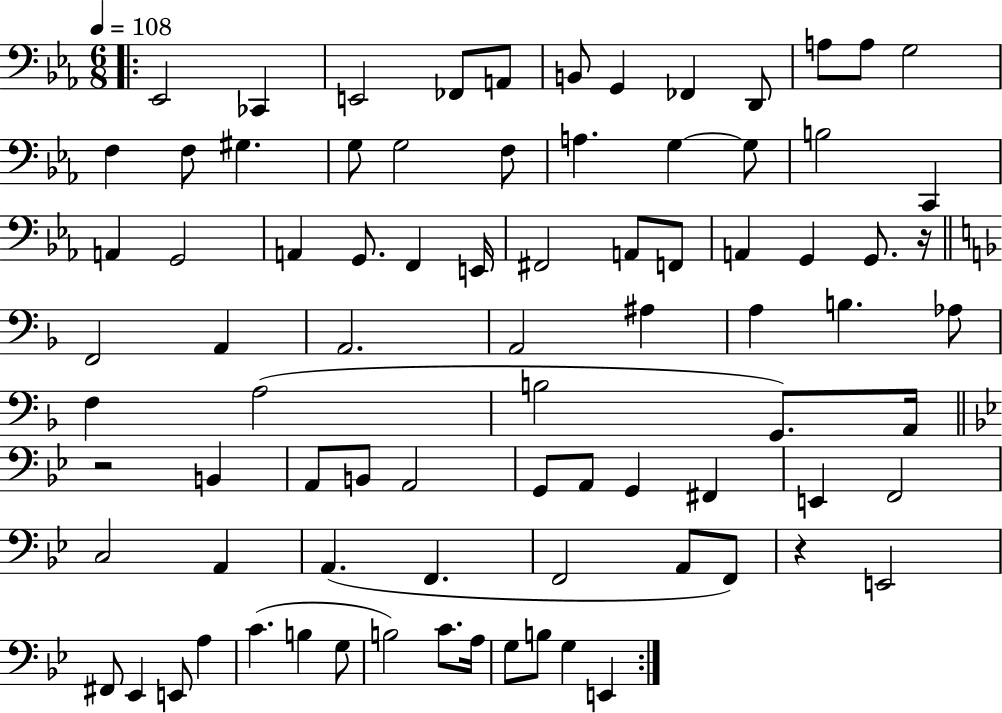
X:1
T:
M:6/8
L:1/8
Q:1/4=108
K:Eb clef=bass
|: E,,4 _C,,2 | =E,,4 _F,, =A,, | =B,, G,,2 _F,,2 D,, | =A, =A, G,4 |
F,2 F, ^G,3 | G, G,4 F, | =A,3 G,2- G, | =B,4 C,,2 |
=A,,2 G,,4 | =A,,2 G,,3/2 F,,2 =E,,/2 | ^F,,4 =A,, =F,, | =A,,2 G,,2 G,,3/2 z/2 ||
K:Dm clef=bass
F,,4 A,,2 | A,,6 | A,,4 ^A,2 | A,2 =B,3 _A, |
F,2 (A,4 | =B,4 G,,3/2) A,,/2 ||
K:Gm clef=bass
z4 =B,,2 | A,, =B,, A,,4 | G,, A,, G,,2 ^F,,2 | =E,,2 F,,4 |
C,4 A,,2 | (A,,3 F,,3 | F,,4 A,, F,,) | z2 =E,,4 |
^F,, E,,2 =E,, A,2 | (C3 =B,2 G, | =B,4) C3/2 A,/2 | G, =B, G,2 =E,,2 :|